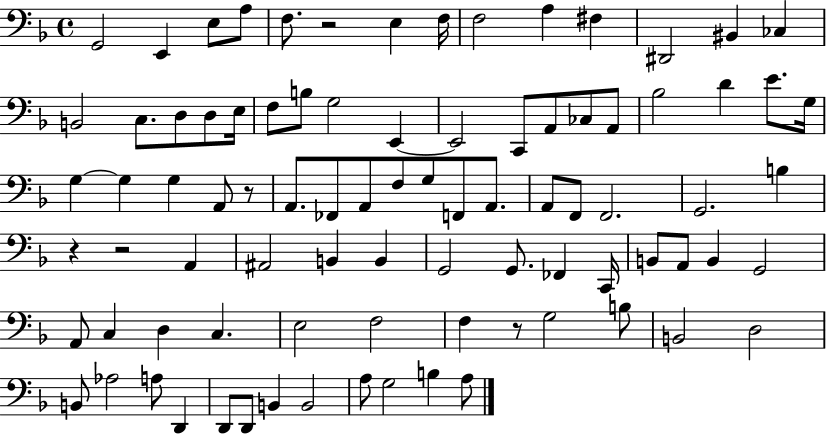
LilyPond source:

{
  \clef bass
  \time 4/4
  \defaultTimeSignature
  \key f \major
  g,2 e,4 e8 a8 | f8. r2 e4 f16 | f2 a4 fis4 | dis,2 bis,4 ces4 | \break b,2 c8. d8 d8 e16 | f8 b8 g2 e,4~ | e,2 c,8 a,8 ces8 a,8 | bes2 d'4 e'8. g16 | \break g4~ g4 g4 a,8 r8 | a,8. fes,8 a,8 f8 g8 f,8 a,8. | a,8 f,8 f,2. | g,2. b4 | \break r4 r2 a,4 | ais,2 b,4 b,4 | g,2 g,8. fes,4 c,16 | b,8 a,8 b,4 g,2 | \break a,8 c4 d4 c4. | e2 f2 | f4 r8 g2 b8 | b,2 d2 | \break b,8 aes2 a8 d,4 | d,8 d,8 b,4 b,2 | a8 g2 b4 a8 | \bar "|."
}